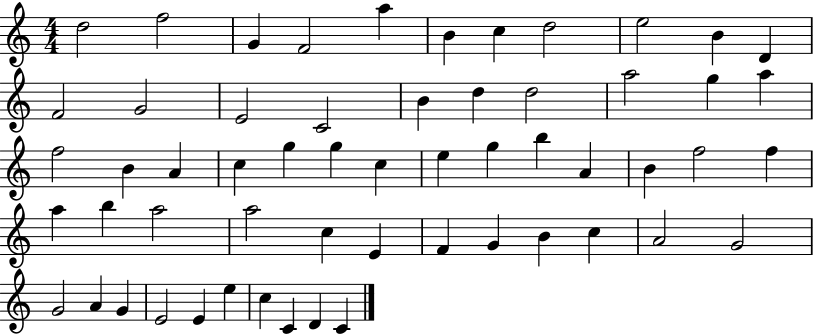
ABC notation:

X:1
T:
M:4/4
L:1/8
K:C
d4 f4 | G2 F4 a2 | B2 c2 d4 | e4 B2 D2 |
F4 G4 | E4 C4 | B2 d2 d4 | a4 g2 a2 |
f4 B2 A2 | c2 g2 g2 c2 | e2 g2 b2 A2 | B2 f4 f2 |
a2 b2 a4 | a4 c2 E2 | F2 G2 B2 c2 | A4 G4 |
G4 A2 G2 | E4 E2 e2 | c2 C2 D2 C2 |]